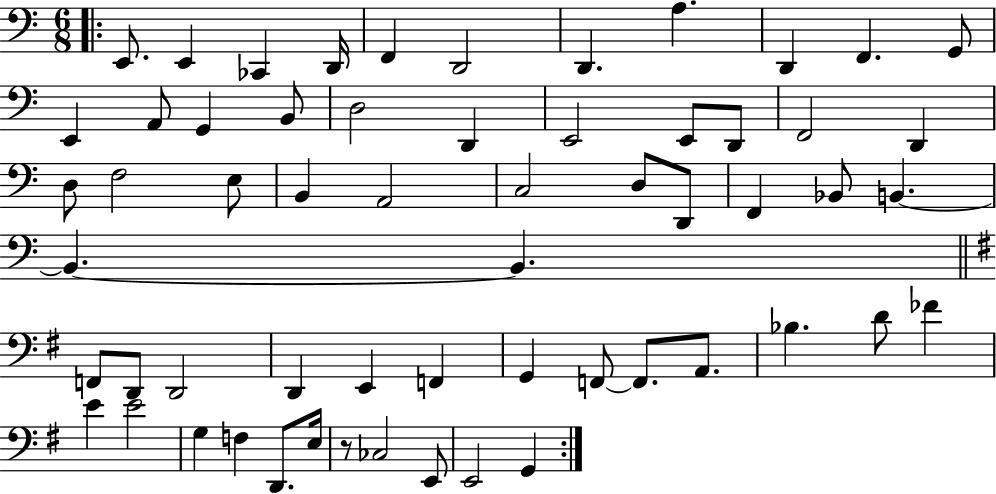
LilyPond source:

{
  \clef bass
  \numericTimeSignature
  \time 6/8
  \key c \major
  \repeat volta 2 { \bar ".|:" e,8. e,4 ces,4 d,16 | f,4 d,2 | d,4. a4. | d,4 f,4. g,8 | \break e,4 a,8 g,4 b,8 | d2 d,4 | e,2 e,8 d,8 | f,2 d,4 | \break d8 f2 e8 | b,4 a,2 | c2 d8 d,8 | f,4 bes,8 b,4.~ | \break b,4.~ b,4. | \bar "||" \break \key g \major f,8 d,8 d,2 | d,4 e,4 f,4 | g,4 f,8~ f,8. a,8. | bes4. d'8 fes'4 | \break e'4 e'2 | g4 f4 d,8. e16 | r8 ces2 e,8 | e,2 g,4 | \break }
}